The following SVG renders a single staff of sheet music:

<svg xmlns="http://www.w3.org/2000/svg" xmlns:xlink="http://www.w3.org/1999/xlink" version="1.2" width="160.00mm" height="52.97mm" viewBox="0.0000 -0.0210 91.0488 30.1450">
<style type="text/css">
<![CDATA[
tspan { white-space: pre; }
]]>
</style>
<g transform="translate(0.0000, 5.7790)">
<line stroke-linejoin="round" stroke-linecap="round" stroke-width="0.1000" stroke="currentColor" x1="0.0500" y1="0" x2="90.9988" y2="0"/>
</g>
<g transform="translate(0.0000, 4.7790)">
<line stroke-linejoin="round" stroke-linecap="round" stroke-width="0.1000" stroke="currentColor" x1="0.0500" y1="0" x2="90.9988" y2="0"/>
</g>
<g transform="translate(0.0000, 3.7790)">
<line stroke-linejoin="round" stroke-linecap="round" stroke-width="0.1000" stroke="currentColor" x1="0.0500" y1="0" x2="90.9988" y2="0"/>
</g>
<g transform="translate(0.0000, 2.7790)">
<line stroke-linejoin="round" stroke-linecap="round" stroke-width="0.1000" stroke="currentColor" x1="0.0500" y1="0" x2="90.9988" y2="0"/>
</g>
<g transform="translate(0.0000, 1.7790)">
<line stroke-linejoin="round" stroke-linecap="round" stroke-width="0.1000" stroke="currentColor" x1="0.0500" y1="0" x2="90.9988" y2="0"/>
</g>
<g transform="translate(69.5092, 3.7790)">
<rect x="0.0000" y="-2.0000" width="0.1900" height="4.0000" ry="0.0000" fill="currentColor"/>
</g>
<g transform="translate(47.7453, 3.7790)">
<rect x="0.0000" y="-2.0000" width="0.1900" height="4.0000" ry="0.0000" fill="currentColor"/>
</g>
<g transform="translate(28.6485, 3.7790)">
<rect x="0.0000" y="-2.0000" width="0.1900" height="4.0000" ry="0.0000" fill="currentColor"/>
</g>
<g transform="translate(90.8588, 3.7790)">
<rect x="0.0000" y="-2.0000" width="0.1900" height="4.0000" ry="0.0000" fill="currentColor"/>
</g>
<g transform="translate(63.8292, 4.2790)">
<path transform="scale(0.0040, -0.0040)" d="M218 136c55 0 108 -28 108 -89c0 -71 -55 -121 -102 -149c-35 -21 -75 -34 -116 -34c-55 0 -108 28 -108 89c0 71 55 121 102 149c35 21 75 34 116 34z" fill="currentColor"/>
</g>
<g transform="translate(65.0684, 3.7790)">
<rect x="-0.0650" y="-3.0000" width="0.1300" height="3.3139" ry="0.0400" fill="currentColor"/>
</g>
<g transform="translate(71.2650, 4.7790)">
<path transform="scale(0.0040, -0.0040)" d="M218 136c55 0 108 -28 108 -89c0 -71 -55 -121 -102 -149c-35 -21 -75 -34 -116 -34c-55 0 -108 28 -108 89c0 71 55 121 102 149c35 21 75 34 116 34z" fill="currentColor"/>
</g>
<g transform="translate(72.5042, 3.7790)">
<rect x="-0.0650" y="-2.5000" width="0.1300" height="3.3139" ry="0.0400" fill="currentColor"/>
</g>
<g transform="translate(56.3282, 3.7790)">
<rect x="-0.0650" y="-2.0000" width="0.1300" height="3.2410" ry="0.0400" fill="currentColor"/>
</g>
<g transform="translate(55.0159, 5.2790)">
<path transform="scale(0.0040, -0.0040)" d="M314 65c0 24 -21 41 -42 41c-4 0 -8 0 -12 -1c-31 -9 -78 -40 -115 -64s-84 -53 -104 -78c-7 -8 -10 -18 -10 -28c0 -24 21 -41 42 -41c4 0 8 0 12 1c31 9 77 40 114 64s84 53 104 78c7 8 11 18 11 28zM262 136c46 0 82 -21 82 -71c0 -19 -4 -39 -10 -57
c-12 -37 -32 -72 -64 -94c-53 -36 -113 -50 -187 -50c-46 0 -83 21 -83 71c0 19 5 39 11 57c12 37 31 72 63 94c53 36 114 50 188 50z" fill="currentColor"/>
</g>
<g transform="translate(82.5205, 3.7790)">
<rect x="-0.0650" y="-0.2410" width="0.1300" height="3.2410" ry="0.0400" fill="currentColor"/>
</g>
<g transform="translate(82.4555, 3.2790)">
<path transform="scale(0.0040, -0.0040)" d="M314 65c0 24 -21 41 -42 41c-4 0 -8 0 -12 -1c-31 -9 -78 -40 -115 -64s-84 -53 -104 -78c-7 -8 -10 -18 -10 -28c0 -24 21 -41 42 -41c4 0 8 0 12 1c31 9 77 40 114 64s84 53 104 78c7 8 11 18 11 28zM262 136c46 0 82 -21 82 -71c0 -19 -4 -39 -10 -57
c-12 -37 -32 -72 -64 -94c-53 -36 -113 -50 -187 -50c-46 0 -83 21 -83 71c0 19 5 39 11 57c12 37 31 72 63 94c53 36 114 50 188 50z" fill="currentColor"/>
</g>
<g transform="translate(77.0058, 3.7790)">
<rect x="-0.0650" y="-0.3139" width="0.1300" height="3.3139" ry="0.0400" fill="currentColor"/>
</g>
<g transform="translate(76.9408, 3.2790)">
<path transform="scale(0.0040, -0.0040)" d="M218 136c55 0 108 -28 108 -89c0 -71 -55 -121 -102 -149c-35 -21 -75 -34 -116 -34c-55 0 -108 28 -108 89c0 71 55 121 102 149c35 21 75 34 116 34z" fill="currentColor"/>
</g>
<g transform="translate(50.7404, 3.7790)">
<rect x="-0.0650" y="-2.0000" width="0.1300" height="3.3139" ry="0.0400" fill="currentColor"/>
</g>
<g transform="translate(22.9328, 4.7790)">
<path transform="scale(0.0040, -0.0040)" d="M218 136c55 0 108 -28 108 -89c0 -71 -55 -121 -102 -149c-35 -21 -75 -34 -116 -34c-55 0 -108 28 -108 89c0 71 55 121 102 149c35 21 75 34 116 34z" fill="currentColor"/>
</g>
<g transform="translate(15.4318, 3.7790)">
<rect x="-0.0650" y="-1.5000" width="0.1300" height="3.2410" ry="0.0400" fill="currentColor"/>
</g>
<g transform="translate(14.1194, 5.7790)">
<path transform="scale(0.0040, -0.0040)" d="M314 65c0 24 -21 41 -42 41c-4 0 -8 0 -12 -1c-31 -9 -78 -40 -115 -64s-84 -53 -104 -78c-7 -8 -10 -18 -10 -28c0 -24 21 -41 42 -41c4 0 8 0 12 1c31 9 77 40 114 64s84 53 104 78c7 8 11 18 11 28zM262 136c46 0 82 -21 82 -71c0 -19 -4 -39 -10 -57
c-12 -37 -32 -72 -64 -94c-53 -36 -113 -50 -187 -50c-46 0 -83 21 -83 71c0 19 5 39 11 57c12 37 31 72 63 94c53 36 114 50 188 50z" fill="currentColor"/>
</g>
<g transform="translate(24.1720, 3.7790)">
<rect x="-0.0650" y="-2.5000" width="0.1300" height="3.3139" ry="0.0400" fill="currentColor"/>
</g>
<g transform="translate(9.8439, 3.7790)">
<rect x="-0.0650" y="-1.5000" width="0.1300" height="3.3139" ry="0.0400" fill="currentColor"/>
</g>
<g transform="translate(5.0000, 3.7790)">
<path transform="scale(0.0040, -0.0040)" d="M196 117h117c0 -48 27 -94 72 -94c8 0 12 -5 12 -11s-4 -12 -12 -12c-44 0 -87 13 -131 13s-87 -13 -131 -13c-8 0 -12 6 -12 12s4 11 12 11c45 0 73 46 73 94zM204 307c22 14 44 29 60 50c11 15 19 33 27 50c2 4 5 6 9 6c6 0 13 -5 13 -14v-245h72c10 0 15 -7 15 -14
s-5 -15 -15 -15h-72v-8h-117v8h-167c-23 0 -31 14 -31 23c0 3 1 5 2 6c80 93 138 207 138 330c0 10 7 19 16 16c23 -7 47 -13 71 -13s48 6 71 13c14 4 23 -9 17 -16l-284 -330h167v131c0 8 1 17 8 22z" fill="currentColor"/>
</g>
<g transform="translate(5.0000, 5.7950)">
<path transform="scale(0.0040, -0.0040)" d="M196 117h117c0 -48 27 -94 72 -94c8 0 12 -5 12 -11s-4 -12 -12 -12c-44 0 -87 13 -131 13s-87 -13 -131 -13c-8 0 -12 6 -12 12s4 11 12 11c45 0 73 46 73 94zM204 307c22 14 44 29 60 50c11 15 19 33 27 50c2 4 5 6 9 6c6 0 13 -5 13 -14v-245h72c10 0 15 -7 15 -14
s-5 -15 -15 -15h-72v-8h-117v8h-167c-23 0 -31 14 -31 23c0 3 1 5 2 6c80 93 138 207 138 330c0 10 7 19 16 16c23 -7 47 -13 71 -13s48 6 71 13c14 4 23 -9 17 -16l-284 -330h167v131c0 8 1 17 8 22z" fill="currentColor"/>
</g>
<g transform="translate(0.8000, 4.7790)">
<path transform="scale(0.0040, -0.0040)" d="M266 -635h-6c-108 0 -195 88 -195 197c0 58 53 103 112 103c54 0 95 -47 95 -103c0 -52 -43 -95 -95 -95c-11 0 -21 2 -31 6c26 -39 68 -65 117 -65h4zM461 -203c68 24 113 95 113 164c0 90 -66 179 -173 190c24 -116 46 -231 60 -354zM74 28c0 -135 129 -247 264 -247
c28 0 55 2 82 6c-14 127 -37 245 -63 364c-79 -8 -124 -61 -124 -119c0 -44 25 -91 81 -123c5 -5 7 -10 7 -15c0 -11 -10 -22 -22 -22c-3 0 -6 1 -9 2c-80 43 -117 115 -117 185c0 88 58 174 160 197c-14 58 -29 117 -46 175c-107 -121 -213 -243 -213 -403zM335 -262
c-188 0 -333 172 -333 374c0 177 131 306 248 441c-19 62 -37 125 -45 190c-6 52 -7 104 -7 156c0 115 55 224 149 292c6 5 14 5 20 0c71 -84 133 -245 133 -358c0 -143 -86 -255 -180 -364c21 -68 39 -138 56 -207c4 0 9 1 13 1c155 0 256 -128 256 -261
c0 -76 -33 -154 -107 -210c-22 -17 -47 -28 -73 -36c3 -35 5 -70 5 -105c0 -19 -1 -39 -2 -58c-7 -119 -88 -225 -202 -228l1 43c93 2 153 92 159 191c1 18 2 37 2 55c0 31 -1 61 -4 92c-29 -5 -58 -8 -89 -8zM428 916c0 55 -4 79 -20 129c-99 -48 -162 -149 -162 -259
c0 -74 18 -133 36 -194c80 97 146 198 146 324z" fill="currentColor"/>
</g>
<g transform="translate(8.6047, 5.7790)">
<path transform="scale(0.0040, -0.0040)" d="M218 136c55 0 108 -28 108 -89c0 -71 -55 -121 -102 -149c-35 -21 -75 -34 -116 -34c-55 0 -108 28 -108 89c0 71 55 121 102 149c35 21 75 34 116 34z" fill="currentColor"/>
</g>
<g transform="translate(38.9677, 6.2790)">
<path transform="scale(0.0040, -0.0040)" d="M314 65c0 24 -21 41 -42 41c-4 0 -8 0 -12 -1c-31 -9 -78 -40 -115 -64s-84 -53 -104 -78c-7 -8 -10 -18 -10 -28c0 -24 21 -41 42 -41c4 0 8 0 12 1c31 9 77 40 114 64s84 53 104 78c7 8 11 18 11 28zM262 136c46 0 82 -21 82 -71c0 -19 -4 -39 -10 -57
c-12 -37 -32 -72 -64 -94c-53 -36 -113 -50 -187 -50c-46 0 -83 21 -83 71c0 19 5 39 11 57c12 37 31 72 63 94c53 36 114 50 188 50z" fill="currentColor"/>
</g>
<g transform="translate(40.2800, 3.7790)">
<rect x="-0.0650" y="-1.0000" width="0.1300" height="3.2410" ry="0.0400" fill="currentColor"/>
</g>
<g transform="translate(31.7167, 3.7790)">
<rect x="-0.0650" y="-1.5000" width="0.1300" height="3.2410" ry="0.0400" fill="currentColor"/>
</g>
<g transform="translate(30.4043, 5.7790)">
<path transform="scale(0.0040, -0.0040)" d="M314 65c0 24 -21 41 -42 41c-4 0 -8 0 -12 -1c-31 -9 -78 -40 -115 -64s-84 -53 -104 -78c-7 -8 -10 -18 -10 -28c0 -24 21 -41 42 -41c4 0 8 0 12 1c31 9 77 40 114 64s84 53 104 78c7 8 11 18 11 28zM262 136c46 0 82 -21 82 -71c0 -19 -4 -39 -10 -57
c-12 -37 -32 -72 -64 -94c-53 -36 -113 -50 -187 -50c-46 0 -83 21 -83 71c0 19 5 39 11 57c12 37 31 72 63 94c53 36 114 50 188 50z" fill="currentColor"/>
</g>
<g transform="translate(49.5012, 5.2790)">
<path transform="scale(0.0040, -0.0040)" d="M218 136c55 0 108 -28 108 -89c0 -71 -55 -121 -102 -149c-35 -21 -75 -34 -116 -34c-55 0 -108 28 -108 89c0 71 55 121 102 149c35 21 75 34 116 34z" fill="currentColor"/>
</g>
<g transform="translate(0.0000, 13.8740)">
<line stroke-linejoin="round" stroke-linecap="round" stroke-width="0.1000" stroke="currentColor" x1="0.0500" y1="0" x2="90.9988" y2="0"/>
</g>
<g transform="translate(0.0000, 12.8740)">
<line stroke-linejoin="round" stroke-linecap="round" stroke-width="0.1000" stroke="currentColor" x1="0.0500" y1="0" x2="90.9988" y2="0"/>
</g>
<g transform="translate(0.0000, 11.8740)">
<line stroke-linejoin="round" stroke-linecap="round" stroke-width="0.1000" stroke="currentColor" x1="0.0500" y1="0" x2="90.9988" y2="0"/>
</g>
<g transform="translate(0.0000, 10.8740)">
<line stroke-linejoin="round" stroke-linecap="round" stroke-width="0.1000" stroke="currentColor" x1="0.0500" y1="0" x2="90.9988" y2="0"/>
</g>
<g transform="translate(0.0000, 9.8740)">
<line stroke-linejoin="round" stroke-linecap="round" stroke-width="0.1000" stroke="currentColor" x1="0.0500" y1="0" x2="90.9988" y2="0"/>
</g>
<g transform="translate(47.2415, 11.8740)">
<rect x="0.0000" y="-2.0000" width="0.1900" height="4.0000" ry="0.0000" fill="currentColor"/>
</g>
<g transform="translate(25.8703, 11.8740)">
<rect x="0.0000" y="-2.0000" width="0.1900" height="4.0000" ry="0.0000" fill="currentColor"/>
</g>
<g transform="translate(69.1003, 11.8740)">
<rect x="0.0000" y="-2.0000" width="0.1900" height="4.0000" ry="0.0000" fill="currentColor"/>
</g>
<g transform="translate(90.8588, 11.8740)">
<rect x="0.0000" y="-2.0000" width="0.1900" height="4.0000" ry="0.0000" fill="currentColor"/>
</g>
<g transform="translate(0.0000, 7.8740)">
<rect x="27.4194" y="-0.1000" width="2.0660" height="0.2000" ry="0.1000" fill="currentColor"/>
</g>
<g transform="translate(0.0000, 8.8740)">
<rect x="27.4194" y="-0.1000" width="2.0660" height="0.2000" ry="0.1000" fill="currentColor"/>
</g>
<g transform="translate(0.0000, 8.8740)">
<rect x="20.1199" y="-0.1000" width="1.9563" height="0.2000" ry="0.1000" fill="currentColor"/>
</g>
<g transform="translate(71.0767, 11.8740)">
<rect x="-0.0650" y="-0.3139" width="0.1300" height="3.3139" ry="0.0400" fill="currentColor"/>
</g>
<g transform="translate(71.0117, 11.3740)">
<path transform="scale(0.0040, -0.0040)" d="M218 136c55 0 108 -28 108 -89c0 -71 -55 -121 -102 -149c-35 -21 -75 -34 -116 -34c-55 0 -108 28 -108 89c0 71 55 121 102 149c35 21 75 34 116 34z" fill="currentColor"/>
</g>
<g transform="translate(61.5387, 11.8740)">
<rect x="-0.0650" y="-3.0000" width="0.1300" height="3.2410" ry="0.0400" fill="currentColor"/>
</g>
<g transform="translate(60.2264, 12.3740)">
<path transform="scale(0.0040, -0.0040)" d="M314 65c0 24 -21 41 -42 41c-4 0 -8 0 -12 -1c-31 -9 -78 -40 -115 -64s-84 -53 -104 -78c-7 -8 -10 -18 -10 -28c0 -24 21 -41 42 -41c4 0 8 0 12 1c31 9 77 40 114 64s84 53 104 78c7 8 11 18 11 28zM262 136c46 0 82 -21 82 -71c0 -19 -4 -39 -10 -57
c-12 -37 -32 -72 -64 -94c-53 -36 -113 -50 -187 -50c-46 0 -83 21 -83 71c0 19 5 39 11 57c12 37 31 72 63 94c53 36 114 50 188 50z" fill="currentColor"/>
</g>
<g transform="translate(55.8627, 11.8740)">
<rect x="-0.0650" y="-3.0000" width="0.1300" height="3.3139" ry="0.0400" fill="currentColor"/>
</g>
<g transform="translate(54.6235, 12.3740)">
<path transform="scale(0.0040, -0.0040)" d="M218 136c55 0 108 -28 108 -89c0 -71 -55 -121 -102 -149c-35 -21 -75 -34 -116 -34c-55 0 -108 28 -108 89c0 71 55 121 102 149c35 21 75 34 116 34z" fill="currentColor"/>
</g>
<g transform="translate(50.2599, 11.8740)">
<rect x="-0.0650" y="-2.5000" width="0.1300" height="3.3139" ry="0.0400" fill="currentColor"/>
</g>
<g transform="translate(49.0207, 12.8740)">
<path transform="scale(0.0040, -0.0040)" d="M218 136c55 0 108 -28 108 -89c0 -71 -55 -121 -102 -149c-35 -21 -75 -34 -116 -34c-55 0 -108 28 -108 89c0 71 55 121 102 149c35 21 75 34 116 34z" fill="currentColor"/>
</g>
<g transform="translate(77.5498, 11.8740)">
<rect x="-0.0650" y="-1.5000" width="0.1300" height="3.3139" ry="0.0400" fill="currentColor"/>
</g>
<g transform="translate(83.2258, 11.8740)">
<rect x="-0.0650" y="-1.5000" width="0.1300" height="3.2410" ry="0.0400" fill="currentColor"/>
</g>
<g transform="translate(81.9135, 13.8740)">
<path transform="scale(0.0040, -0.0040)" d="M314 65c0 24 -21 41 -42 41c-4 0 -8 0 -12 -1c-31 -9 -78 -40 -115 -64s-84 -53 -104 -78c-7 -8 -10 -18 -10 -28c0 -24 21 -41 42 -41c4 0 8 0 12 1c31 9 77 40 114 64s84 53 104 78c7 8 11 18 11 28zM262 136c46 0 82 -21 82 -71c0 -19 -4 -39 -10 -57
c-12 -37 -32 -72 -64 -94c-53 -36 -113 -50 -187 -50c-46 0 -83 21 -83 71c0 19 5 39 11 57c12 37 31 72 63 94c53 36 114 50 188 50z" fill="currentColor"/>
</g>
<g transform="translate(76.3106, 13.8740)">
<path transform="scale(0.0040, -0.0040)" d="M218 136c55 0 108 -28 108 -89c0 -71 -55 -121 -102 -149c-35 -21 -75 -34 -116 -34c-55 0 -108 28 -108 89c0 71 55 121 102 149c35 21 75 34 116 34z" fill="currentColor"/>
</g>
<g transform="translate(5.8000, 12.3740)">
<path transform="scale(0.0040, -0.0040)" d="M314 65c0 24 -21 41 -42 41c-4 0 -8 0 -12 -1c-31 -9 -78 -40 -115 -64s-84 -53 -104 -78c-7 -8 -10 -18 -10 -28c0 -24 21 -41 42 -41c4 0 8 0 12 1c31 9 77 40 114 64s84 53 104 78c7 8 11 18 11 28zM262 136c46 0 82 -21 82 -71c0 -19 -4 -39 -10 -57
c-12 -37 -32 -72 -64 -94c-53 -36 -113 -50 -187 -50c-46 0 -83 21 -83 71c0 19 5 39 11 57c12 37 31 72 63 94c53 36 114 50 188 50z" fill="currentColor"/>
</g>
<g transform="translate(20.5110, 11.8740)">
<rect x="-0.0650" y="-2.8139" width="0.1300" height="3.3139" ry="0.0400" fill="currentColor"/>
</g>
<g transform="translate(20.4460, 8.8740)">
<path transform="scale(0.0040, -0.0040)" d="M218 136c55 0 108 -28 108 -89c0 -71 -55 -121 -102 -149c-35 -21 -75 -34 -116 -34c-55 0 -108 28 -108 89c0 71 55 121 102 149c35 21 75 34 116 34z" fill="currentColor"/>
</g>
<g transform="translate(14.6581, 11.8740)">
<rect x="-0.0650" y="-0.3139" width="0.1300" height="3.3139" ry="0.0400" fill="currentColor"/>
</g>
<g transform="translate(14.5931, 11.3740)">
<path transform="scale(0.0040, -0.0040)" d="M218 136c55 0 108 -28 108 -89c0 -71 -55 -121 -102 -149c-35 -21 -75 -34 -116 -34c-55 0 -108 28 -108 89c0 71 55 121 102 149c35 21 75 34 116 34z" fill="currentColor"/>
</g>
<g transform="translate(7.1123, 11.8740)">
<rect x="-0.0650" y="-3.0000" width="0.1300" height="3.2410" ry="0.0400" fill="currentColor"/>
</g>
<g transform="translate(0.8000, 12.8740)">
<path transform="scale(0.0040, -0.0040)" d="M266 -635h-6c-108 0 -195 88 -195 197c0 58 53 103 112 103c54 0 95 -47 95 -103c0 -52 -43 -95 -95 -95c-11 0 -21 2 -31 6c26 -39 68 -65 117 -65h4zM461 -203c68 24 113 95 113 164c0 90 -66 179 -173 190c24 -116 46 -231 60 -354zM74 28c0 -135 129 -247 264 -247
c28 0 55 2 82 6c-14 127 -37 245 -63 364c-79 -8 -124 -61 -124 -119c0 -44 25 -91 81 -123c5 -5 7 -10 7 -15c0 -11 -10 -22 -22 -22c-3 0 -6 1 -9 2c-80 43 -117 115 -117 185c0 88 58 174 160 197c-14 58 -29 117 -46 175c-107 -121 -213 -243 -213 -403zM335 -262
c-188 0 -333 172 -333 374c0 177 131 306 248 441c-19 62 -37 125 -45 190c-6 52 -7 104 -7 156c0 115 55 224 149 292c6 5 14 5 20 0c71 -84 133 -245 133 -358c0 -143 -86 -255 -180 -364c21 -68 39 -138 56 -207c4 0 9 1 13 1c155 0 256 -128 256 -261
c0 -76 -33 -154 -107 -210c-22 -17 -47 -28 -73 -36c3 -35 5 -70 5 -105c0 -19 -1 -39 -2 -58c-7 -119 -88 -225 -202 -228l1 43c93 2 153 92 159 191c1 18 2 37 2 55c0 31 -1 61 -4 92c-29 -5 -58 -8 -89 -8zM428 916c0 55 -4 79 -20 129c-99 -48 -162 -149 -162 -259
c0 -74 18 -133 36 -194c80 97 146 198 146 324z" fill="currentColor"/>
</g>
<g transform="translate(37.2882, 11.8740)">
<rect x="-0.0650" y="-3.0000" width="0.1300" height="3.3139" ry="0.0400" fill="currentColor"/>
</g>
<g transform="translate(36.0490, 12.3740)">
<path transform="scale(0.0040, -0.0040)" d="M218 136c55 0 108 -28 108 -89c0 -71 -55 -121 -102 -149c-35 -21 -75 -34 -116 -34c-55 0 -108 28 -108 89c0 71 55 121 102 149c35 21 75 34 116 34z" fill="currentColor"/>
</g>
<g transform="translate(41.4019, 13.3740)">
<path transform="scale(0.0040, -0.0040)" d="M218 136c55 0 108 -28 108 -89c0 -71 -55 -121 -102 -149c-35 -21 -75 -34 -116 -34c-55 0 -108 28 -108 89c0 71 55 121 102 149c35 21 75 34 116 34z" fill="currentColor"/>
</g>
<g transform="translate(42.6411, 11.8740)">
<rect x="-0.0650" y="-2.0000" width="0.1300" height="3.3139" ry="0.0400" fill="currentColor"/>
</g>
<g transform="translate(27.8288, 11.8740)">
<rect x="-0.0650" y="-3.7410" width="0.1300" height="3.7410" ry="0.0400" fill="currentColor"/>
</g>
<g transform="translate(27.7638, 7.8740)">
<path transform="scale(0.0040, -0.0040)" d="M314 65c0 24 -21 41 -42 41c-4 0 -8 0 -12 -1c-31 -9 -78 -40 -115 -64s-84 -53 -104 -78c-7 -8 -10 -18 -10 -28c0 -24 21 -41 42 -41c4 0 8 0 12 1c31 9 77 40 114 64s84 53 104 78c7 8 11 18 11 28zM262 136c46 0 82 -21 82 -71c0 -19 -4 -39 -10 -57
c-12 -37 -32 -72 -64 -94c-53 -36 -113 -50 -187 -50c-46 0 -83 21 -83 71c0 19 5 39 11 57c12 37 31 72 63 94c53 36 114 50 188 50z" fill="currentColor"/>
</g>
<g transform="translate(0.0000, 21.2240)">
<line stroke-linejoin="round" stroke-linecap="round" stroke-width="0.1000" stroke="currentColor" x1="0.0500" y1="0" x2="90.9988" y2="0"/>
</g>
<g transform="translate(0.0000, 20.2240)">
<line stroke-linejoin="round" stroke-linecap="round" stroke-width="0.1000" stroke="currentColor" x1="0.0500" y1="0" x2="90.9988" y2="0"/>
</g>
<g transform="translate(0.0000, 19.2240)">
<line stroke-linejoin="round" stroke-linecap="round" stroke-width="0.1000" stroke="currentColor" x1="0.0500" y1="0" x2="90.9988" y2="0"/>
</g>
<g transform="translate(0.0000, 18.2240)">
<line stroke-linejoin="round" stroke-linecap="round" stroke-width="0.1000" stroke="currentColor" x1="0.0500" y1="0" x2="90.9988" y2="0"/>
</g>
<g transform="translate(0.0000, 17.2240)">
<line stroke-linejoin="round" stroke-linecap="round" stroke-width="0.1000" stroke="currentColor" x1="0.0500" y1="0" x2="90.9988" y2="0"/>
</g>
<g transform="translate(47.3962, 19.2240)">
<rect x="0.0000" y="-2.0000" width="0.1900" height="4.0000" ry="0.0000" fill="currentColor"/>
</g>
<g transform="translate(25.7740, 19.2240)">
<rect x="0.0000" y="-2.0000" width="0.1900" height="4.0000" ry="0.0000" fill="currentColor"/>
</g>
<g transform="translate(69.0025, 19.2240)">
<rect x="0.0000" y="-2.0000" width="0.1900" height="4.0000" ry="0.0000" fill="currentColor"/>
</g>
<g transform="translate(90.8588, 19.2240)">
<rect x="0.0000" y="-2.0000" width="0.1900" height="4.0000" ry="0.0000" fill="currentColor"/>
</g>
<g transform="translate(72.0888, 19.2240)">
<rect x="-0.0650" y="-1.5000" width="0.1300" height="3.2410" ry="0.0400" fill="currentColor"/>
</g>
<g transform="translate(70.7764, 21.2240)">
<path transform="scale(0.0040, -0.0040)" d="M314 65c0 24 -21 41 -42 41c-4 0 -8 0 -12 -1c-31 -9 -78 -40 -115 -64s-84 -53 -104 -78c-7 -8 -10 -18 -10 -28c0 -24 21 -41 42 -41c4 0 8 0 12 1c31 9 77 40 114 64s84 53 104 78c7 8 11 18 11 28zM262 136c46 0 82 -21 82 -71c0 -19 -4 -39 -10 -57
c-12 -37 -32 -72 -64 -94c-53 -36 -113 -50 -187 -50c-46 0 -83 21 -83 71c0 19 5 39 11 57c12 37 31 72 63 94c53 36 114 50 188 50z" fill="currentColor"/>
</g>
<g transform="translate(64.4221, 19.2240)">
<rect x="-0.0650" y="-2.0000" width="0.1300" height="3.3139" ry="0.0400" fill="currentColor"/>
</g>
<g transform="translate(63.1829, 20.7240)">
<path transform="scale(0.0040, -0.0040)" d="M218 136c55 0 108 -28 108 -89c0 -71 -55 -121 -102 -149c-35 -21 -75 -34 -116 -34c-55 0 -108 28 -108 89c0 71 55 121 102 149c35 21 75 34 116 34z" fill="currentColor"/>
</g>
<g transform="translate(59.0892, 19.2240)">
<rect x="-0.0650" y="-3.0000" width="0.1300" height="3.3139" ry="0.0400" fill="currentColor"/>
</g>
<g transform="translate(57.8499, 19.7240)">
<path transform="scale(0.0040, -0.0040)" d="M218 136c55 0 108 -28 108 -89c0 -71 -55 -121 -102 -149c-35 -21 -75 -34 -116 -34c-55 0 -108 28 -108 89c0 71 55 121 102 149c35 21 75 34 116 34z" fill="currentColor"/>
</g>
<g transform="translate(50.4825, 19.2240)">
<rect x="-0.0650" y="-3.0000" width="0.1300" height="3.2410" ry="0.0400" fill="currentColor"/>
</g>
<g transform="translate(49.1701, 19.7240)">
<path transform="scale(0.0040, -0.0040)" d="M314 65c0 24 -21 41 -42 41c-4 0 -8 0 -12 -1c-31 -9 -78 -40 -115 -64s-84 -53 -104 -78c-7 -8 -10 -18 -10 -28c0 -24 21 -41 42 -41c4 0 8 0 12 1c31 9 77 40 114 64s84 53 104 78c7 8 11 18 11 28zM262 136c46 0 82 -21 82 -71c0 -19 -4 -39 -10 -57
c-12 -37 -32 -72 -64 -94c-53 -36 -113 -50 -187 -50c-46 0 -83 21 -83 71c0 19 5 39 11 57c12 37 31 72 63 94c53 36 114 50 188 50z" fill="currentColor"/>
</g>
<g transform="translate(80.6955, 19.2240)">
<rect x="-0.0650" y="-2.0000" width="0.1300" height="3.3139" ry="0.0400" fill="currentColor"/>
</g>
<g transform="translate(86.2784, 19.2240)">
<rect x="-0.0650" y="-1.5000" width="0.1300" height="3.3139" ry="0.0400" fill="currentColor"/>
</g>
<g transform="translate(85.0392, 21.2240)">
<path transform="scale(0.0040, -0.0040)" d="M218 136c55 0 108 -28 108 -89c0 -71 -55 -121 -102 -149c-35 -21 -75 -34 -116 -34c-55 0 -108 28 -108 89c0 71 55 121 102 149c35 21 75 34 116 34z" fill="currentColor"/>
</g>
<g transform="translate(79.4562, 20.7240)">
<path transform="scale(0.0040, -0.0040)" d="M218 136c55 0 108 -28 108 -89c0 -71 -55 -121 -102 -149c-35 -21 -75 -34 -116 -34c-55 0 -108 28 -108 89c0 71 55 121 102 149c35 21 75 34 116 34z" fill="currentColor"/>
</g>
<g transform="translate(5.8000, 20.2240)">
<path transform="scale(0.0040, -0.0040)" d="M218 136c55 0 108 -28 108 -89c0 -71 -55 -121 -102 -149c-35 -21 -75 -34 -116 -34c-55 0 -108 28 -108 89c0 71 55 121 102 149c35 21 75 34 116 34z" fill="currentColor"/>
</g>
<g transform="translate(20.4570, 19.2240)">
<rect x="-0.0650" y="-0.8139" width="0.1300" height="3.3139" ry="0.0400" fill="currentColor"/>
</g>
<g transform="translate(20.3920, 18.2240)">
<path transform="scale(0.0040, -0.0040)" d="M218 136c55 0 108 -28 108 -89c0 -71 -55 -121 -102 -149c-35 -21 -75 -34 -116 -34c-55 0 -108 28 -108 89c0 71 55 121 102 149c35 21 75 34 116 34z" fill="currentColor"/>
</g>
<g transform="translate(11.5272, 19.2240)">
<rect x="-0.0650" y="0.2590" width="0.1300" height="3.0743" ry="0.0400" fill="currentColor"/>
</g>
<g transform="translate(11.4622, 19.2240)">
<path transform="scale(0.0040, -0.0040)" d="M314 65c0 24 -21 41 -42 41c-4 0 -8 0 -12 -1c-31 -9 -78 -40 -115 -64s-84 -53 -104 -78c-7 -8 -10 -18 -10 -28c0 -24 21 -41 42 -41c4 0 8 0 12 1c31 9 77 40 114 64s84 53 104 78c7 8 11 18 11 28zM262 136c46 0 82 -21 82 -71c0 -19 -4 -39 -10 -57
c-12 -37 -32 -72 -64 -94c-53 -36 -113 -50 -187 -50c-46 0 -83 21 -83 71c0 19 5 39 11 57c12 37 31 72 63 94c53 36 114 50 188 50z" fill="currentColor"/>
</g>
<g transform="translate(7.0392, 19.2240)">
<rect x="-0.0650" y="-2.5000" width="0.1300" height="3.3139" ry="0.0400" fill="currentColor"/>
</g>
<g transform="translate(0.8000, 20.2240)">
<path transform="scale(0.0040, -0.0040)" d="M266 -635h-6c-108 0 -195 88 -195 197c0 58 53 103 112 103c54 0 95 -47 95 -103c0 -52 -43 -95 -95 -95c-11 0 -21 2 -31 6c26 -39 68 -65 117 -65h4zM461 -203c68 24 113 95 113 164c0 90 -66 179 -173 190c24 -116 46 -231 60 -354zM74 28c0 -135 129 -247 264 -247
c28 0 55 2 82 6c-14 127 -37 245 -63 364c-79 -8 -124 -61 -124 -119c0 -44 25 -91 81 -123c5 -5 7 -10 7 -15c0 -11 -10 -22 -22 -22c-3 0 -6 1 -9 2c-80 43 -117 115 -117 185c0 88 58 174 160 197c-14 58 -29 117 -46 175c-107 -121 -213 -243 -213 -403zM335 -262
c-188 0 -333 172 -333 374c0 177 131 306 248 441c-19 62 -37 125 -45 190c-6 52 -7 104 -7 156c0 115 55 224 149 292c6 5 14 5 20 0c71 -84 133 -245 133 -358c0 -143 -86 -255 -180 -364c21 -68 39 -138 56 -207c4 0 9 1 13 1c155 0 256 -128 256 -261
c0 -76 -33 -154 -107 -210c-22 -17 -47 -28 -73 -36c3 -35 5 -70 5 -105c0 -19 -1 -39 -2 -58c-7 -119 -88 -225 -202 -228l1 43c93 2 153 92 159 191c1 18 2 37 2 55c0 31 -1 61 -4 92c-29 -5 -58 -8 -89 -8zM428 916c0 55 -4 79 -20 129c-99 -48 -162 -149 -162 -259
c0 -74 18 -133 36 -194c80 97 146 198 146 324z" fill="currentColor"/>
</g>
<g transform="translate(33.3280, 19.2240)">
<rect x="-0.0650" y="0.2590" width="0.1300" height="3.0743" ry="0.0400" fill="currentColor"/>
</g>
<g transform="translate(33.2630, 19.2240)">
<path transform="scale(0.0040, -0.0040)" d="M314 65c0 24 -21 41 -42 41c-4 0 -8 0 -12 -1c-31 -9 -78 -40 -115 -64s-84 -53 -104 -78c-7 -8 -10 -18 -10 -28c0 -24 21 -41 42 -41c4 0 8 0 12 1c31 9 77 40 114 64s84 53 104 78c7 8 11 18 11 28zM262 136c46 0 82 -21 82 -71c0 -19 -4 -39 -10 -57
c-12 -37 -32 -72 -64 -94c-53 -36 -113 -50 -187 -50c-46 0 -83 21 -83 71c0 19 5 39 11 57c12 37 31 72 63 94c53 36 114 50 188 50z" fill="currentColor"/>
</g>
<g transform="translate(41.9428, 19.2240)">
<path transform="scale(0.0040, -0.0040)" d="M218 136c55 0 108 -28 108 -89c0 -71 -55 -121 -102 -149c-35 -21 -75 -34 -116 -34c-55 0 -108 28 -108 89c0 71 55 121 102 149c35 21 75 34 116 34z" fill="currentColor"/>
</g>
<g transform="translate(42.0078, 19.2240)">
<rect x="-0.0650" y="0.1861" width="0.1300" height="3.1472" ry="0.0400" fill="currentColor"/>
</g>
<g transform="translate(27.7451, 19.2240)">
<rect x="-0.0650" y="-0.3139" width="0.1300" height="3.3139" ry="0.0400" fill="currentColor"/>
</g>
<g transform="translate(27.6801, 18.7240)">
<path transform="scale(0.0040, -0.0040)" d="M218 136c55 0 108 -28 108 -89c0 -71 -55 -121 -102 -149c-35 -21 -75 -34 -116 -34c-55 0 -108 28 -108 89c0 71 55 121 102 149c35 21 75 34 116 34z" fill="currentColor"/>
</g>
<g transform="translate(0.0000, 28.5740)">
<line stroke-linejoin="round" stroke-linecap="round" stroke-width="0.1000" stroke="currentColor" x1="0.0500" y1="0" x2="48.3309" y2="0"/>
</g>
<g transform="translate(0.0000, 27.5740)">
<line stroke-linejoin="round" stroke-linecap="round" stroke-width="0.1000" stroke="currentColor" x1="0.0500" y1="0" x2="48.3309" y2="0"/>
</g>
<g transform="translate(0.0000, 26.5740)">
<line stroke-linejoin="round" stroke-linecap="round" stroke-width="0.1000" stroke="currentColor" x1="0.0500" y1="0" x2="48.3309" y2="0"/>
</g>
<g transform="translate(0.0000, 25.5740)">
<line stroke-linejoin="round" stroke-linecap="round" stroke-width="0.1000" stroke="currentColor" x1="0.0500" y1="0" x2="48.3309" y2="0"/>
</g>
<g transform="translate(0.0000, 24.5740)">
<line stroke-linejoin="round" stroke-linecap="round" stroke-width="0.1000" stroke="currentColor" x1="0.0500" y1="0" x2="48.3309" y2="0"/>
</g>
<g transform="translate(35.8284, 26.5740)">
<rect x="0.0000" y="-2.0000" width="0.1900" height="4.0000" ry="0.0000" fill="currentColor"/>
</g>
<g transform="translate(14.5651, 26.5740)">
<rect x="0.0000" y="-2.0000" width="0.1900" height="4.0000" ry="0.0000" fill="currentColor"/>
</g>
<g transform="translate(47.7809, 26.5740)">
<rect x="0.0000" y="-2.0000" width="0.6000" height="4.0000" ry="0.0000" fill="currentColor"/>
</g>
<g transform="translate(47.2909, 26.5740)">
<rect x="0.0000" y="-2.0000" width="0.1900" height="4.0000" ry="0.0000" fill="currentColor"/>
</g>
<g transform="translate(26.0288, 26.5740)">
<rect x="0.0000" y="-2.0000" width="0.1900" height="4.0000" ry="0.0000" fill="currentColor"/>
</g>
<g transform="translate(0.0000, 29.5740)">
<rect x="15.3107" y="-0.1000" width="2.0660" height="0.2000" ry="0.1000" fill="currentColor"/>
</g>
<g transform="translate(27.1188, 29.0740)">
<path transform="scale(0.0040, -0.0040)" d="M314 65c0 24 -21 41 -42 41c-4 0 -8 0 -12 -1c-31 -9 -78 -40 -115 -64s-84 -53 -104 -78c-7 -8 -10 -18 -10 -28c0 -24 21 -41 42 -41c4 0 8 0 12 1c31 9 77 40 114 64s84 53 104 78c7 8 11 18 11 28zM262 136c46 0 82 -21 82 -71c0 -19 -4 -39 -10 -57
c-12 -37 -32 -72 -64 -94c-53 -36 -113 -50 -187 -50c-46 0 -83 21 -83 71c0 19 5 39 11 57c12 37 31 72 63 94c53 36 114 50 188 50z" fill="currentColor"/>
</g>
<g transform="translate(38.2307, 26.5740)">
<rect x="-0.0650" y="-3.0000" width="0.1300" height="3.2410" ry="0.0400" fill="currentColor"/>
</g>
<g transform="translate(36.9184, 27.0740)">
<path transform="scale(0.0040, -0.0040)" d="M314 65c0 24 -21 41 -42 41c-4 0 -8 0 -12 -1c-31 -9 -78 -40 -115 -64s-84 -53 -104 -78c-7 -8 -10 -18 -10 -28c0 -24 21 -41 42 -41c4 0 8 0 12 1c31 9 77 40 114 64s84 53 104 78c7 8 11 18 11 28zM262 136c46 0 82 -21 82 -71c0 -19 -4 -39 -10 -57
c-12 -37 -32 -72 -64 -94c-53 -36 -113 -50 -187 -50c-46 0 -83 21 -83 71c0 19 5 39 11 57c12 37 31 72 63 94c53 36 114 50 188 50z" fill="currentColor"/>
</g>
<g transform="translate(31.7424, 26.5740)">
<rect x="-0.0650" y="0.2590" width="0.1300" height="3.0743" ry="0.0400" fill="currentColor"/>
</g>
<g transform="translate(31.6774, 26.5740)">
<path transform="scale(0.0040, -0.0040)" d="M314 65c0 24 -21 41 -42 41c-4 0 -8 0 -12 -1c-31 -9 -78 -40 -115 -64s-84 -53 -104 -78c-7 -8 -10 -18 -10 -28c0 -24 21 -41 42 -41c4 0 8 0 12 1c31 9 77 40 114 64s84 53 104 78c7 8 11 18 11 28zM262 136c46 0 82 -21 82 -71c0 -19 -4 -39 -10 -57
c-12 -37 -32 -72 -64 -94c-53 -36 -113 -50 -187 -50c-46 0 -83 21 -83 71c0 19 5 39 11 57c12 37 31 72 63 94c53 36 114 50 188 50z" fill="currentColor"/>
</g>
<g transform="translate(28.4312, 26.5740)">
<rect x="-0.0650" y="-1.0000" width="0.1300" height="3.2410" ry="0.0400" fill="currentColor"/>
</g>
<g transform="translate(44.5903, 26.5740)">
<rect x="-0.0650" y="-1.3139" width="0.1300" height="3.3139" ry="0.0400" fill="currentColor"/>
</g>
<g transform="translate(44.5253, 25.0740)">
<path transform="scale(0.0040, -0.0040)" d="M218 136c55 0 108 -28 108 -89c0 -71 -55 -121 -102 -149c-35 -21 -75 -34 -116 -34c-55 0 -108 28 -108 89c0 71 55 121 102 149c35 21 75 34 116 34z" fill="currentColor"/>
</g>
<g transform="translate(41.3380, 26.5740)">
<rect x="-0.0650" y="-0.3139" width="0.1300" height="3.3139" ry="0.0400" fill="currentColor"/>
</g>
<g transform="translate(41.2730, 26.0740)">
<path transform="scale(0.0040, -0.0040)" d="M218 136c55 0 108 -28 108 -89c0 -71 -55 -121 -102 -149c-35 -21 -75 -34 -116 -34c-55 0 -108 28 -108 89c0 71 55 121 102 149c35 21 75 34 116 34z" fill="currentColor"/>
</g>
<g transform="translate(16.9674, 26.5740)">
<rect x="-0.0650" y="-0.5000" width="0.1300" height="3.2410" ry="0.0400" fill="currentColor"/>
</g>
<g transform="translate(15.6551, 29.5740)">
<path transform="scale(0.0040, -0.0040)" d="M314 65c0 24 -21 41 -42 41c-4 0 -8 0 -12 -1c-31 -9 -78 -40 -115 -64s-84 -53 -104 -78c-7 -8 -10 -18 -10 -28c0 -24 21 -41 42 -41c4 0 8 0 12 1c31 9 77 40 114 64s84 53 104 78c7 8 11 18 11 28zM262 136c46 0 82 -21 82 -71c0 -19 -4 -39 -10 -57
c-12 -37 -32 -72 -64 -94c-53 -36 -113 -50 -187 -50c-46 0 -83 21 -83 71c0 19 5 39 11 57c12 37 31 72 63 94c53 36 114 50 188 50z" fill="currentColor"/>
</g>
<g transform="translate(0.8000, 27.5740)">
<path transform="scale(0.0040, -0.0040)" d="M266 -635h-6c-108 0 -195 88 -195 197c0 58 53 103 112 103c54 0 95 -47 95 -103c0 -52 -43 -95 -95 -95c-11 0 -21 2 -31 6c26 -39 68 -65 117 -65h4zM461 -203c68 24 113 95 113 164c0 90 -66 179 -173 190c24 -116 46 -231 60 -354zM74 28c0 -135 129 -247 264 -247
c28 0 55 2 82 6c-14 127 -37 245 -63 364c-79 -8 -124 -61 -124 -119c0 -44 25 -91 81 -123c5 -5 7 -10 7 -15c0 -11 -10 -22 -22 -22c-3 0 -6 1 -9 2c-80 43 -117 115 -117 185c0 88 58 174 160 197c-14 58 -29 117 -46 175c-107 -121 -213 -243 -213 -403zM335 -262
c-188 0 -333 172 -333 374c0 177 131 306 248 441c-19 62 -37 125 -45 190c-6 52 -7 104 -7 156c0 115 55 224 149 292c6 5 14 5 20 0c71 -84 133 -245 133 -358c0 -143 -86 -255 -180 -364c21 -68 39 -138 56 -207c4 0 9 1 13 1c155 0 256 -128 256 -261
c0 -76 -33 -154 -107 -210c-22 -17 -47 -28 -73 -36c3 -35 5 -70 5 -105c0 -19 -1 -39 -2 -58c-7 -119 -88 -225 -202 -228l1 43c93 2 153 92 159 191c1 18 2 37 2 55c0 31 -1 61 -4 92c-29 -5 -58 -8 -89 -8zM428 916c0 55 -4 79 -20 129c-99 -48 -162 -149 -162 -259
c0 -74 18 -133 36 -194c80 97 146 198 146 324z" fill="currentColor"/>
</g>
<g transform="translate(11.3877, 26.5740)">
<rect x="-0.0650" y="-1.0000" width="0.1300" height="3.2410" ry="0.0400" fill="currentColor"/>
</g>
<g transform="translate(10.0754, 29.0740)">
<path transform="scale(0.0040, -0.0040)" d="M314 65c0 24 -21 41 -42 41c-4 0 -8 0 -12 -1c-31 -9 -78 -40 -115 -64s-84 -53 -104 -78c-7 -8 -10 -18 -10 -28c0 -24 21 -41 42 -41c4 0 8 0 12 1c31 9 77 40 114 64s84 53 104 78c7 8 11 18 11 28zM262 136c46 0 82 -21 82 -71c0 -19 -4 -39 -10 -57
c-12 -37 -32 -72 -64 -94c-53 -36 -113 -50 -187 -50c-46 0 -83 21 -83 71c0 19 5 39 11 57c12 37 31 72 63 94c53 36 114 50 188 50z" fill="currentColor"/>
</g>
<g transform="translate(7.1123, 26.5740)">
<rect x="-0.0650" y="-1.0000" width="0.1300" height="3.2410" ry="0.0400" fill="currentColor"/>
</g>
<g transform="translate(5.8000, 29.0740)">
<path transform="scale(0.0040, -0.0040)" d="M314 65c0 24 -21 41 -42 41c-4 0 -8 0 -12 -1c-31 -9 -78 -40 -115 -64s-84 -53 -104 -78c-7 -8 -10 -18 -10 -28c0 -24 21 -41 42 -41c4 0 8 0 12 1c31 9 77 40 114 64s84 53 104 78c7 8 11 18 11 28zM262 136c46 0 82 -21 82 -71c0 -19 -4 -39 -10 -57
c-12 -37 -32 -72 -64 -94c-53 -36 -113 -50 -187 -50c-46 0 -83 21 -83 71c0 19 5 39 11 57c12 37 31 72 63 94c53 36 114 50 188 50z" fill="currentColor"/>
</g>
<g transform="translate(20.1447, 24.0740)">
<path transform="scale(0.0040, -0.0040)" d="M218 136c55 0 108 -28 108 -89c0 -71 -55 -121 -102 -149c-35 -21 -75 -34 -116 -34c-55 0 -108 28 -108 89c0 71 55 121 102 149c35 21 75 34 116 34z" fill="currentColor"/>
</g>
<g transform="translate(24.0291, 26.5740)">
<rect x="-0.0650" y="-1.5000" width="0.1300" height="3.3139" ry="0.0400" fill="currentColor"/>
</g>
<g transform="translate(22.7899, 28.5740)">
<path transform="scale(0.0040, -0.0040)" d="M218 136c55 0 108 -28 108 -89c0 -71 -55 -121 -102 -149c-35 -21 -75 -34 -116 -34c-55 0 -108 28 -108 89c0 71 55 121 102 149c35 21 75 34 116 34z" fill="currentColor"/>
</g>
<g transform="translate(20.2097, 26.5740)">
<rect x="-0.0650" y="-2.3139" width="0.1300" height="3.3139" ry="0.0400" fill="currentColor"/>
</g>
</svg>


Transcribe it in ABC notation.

X:1
T:
M:4/4
L:1/8
K:C
E2 E4 G2 | E4 D4 | F2 F4 A2 | G2 c2 c4 |
A4 c2 a2 | c'4 A2 F2 | G2 A2 A4 | c2 E2 E4 |
G2 B4 d2 | c2 B4 B2 | A4 A2 F2 | E4 F2 E2 |
D4 D4 | C4 g2 E2 | D4 B4 | A4 c2 e2 |]